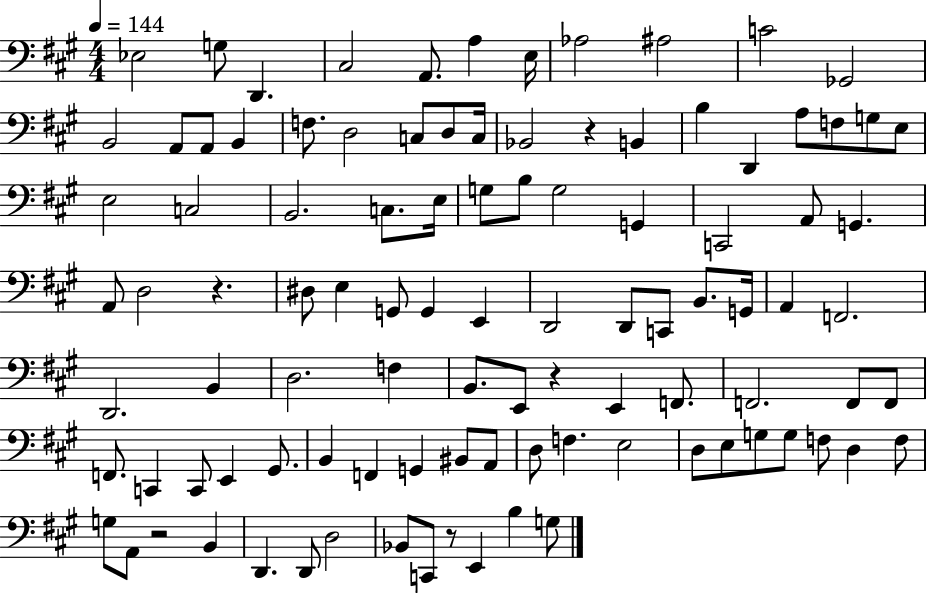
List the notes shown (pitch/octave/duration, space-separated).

Eb3/h G3/e D2/q. C#3/h A2/e. A3/q E3/s Ab3/h A#3/h C4/h Gb2/h B2/h A2/e A2/e B2/q F3/e. D3/h C3/e D3/e C3/s Bb2/h R/q B2/q B3/q D2/q A3/e F3/e G3/e E3/e E3/h C3/h B2/h. C3/e. E3/s G3/e B3/e G3/h G2/q C2/h A2/e G2/q. A2/e D3/h R/q. D#3/e E3/q G2/e G2/q E2/q D2/h D2/e C2/e B2/e. G2/s A2/q F2/h. D2/h. B2/q D3/h. F3/q B2/e. E2/e R/q E2/q F2/e. F2/h. F2/e F2/e F2/e. C2/q C2/e E2/q G#2/e. B2/q F2/q G2/q B#2/e A2/e D3/e F3/q. E3/h D3/e E3/e G3/e G3/e F3/e D3/q F3/e G3/e A2/e R/h B2/q D2/q. D2/e D3/h Bb2/e C2/e R/e E2/q B3/q G3/e